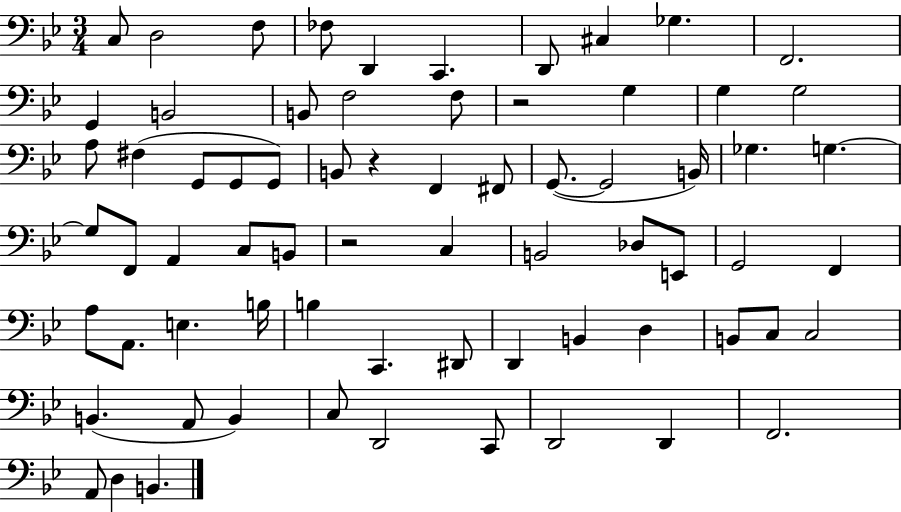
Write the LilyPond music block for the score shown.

{
  \clef bass
  \numericTimeSignature
  \time 3/4
  \key bes \major
  c8 d2 f8 | fes8 d,4 c,4. | d,8 cis4 ges4. | f,2. | \break g,4 b,2 | b,8 f2 f8 | r2 g4 | g4 g2 | \break a8 fis4( g,8 g,8 g,8) | b,8 r4 f,4 fis,8 | g,8.~( g,2 b,16) | ges4. g4.~ | \break g8 f,8 a,4 c8 b,8 | r2 c4 | b,2 des8 e,8 | g,2 f,4 | \break a8 a,8. e4. b16 | b4 c,4. dis,8 | d,4 b,4 d4 | b,8 c8 c2 | \break b,4.( a,8 b,4) | c8 d,2 c,8 | d,2 d,4 | f,2. | \break a,8 d4 b,4. | \bar "|."
}